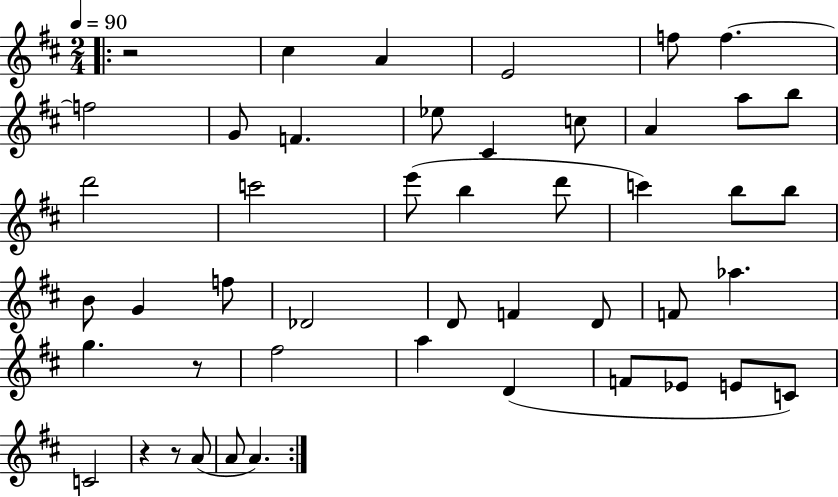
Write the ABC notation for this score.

X:1
T:
M:2/4
L:1/8
Q:1/4=90
K:D
|: z4 | c2 A2 | E4 | =f =f3- |
=f4 | G =F3 | _e C2 =c | A2 a b |
d'4 | =c'4 | (e' b2 d' | =c'2) b b |
B G2 =f | _D4 | D =F2 D | =F _a3 |
g3 z | f4 | a2 (D2 | =F _E =E =C) |
=C4 | z2 z (A | A A3) :|